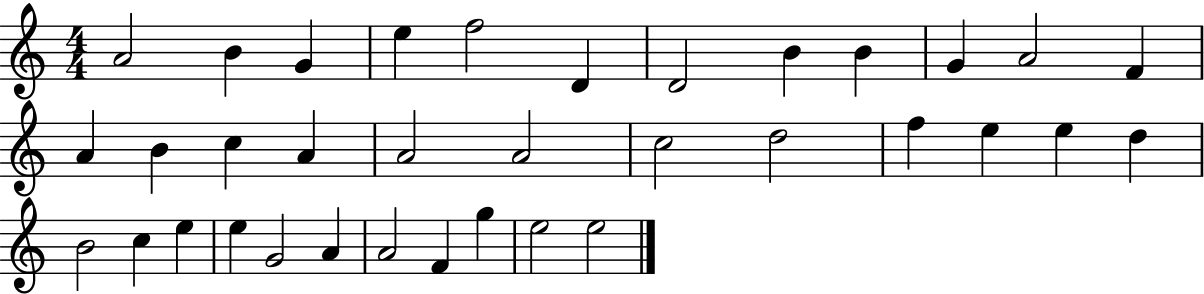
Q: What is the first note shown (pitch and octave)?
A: A4